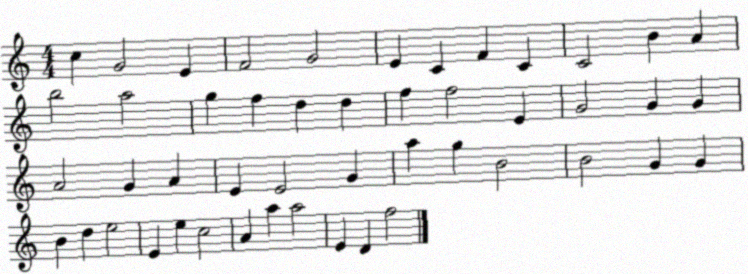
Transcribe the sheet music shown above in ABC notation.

X:1
T:
M:4/4
L:1/8
K:C
c2 G4 E2 | F4 G4 | E2 C2 F2 C2 | C4 B2 A2 |
b4 a4 | g2 f2 d2 d2 | f2 f4 E2 | G4 G2 G2 |
A4 G2 A2 | E2 E4 G2 | a2 g2 B4 | B4 G2 G2 |
B2 d2 e4 | E2 e2 c4 | A2 a2 a4 | E2 D2 f4 |]